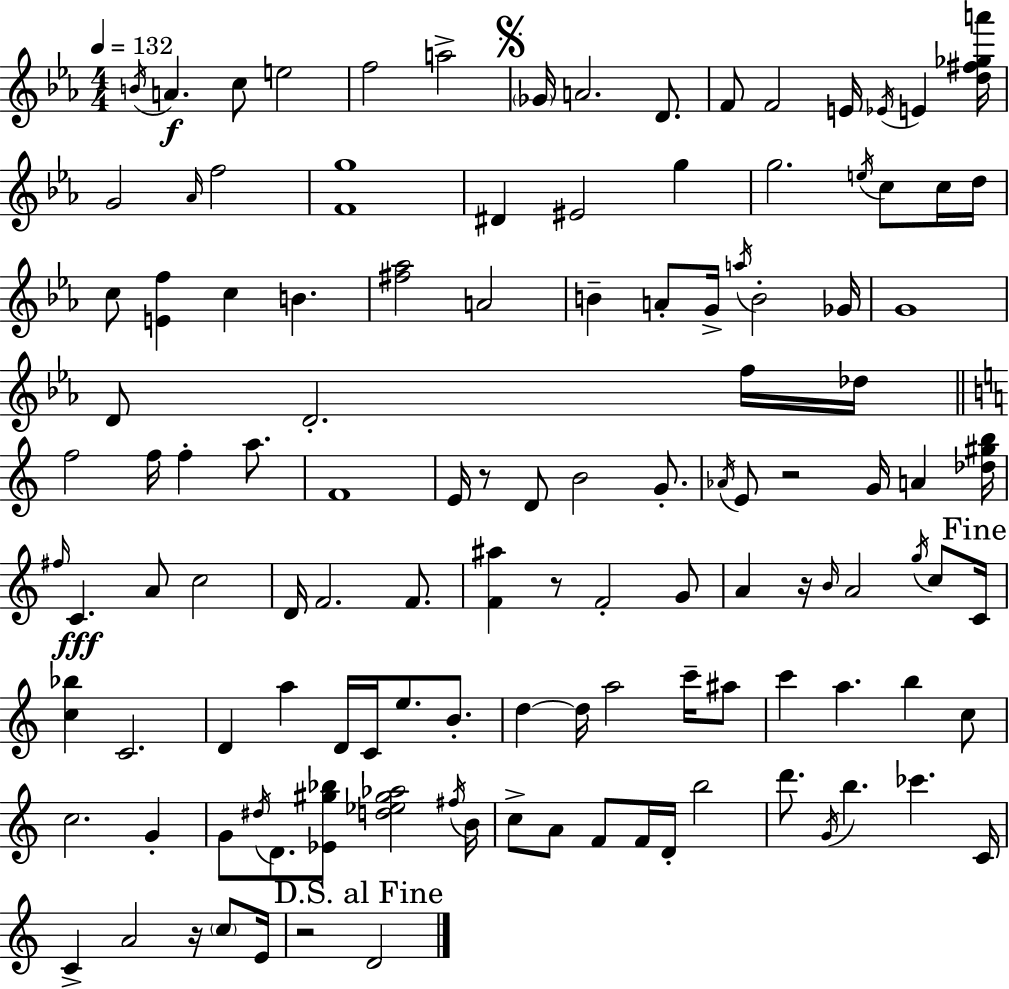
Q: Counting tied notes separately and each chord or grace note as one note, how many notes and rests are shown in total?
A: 122